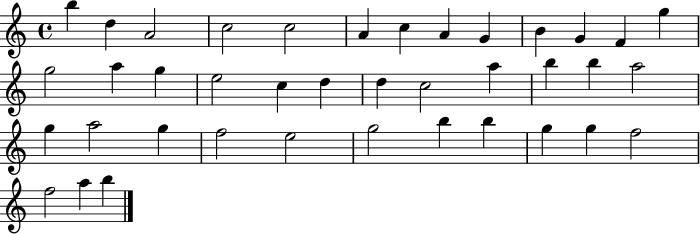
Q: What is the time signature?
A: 4/4